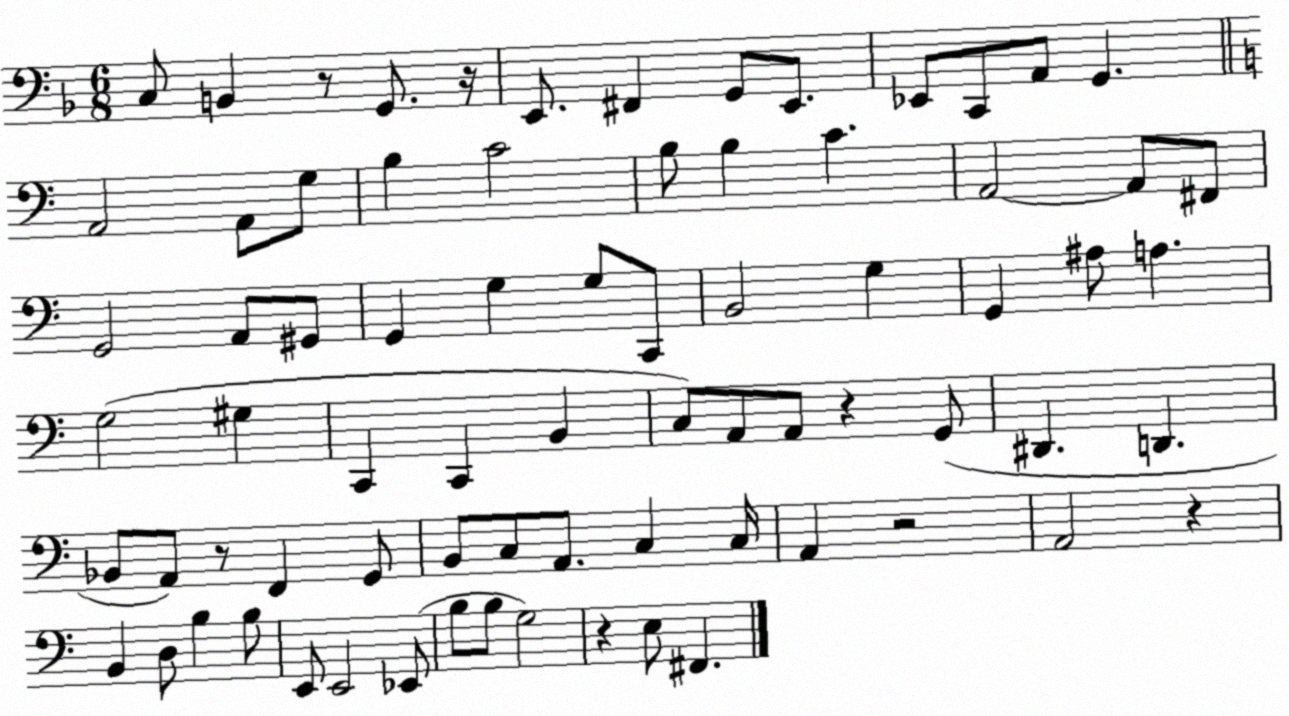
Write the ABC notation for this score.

X:1
T:
M:6/8
L:1/8
K:F clef=bass
C, =B,,2 z G,,3/2 z/2 | E,,3/2 ^F,,2 G,, E,,3/2 | _E,, C,, A,, G,,3 ||
K:Am clef=bass
A,,4 A,, G, | B,2 C4 | B, B,2 C3 | A,,4- A,, ^F,, |
G,,4 A,, ^G,, | G,,2 G,2 G, C,, | B,,4 G,2 | G,,2 ^A, =A,3 |
(G,4 ^G,2 | C,,2 C,,2 B,,2 | C,) A,, A,, z2 (G,, | ^D,,3 =D,,3 |
_B,, A,,) z F,,2 G,, | B,, C, A,,3/2 C,2 C,/2 | A,,2 z4 | A,,4 z2 |
B,,2 D, B,2 B, | E,, E,,4 (_E,, | B, B, G,4) | z2 E, ^F,,3 |]